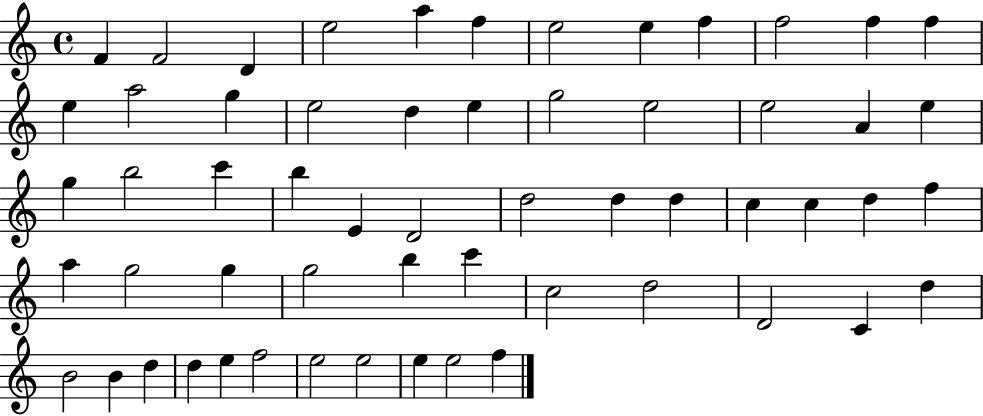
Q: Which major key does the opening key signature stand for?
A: C major